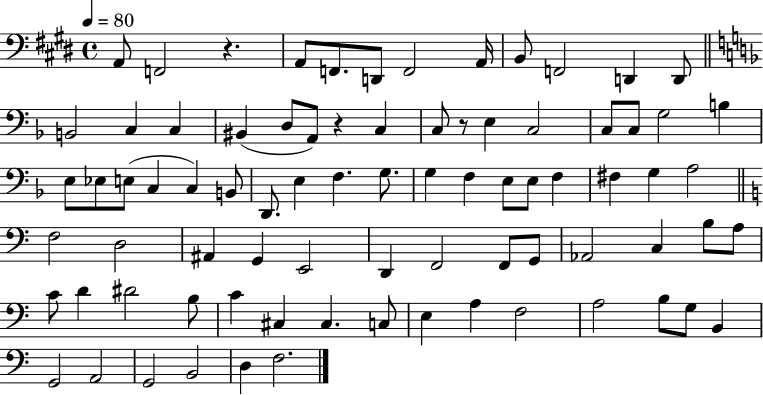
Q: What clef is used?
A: bass